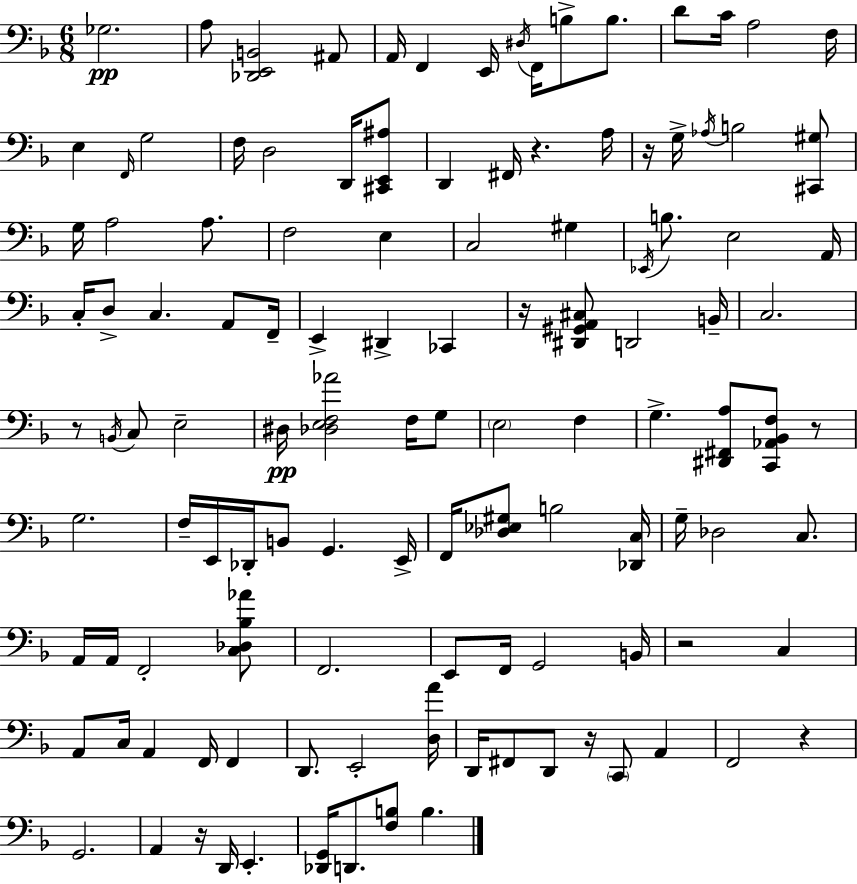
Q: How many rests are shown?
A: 9